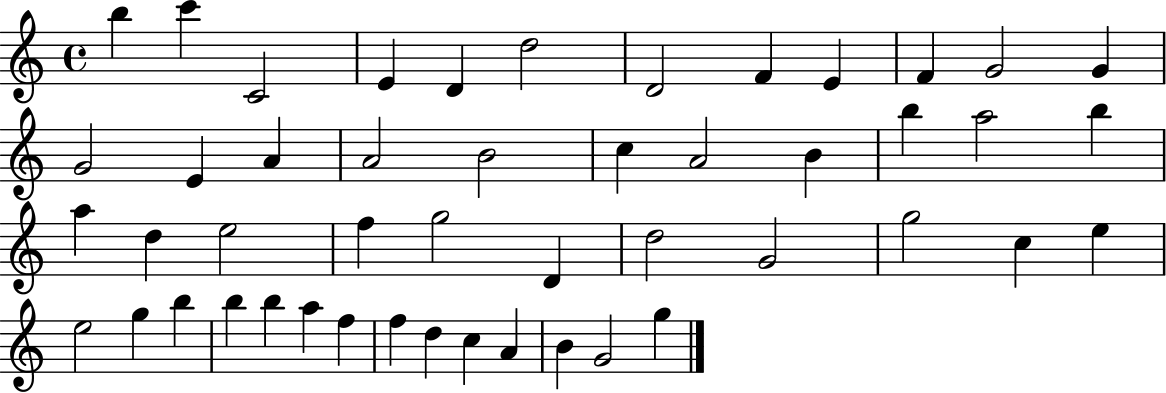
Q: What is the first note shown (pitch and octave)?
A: B5